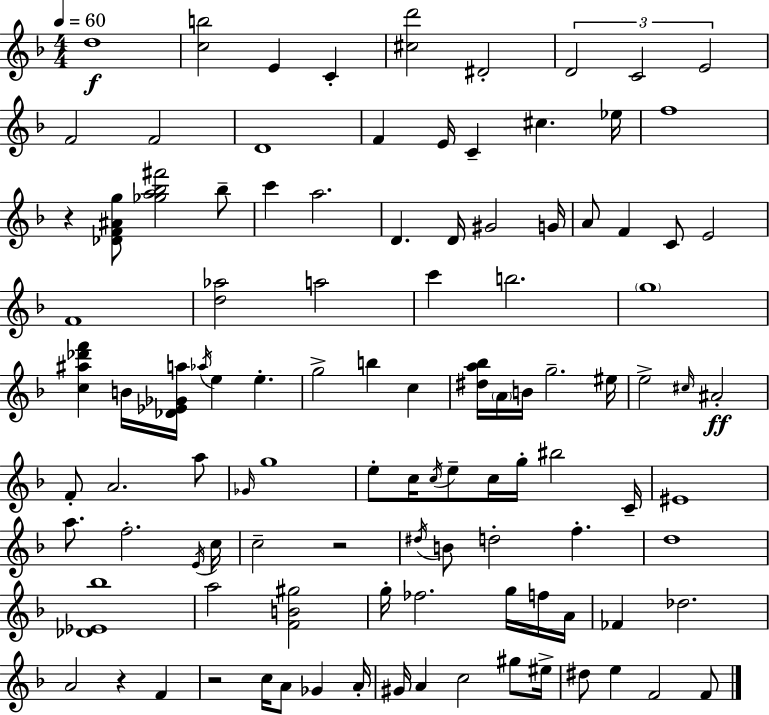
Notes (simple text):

D5/w [C5,B5]/h E4/q C4/q [C#5,D6]/h D#4/h 3(D4/h C4/h E4/h) F4/h F4/h D4/w F4/q E4/s C4/q C#5/q. Eb5/s F5/w R/q [Db4,F4,A#4,G5]/e [Gb5,A5,Bb5,F#6]/h Bb5/e C6/q A5/h. D4/q. D4/s G#4/h G4/s A4/e F4/q C4/e E4/h F4/w [D5,Ab5]/h A5/h C6/q B5/h. G5/w [C5,A#5,Db6,F6]/q B4/s [Db4,Eb4,Gb4,A5]/s {Ab5/s} E5/q E5/q. G5/h B5/q C5/q [D#5,A5,Bb5]/s A4/s B4/s G5/h. E#5/s E5/h {C#5/s} A#4/h F4/e A4/h. A5/e {Gb4/s} G5/w E5/e C5/s {C5/s} E5/e C5/s G5/s B#5/h C4/s E#4/w A5/e. F5/h. {E4/s} C5/s C5/h R/h {D#5/s} B4/e D5/h F5/q. D5/w [Db4,Eb4,Bb5]/w A5/h [F4,B4,G#5]/h G5/s Fb5/h. G5/s F5/s A4/s Fb4/q Db5/h. A4/h R/q F4/q R/h C5/s A4/e Gb4/q A4/s G#4/s A4/q C5/h G#5/e E#5/s D#5/e E5/q F4/h F4/e